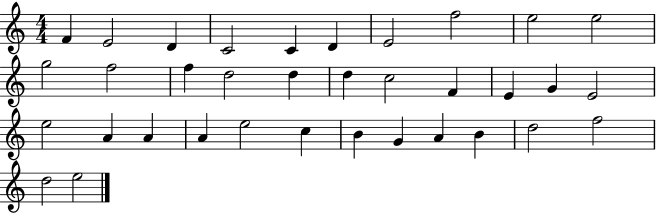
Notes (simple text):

F4/q E4/h D4/q C4/h C4/q D4/q E4/h F5/h E5/h E5/h G5/h F5/h F5/q D5/h D5/q D5/q C5/h F4/q E4/q G4/q E4/h E5/h A4/q A4/q A4/q E5/h C5/q B4/q G4/q A4/q B4/q D5/h F5/h D5/h E5/h